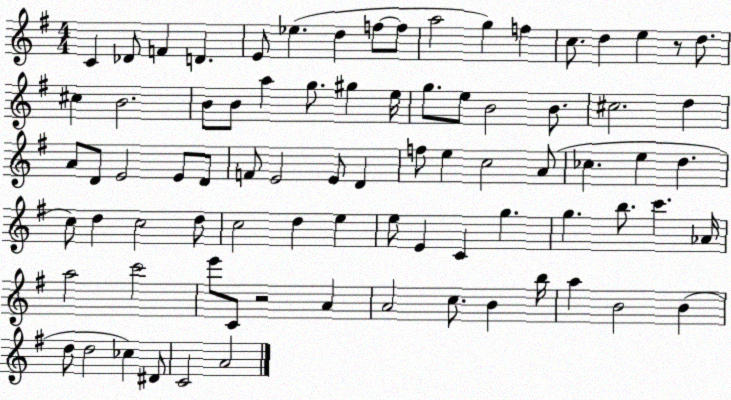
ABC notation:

X:1
T:
M:4/4
L:1/8
K:G
C2 _D =F2 =D3 | E (_e3 d2 =f- =f | a4 g2) =f2 | c3/2 d2 e2 z d3/2 |
^c2 B6 | B B a2 g3/2 ^g2 e/2 | g3/2 e B4 B3/2 | ^c6 d2 |
A D E4 E D | =F E4 E D2 | =f e2 c4 (A | _c3 e2 d3 |
c) d2 c4 d | c4 d2 e2 | e E2 C2 g3 | g3 b3/2 c'3 _A/2 |
a4 c'4 | e' C z4 A2 | A4 c3/2 B2 b/2 | a2 B4 (B2 |
d d4 _c2) ^D | C4 A4 |]